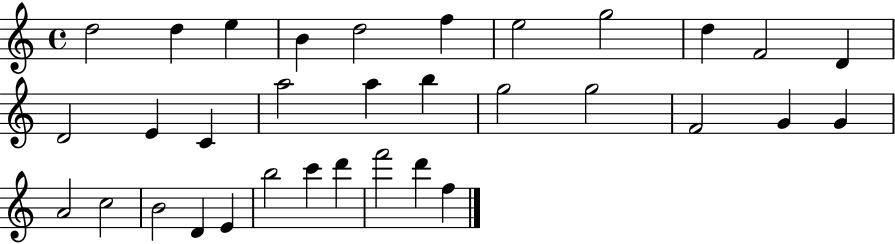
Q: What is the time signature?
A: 4/4